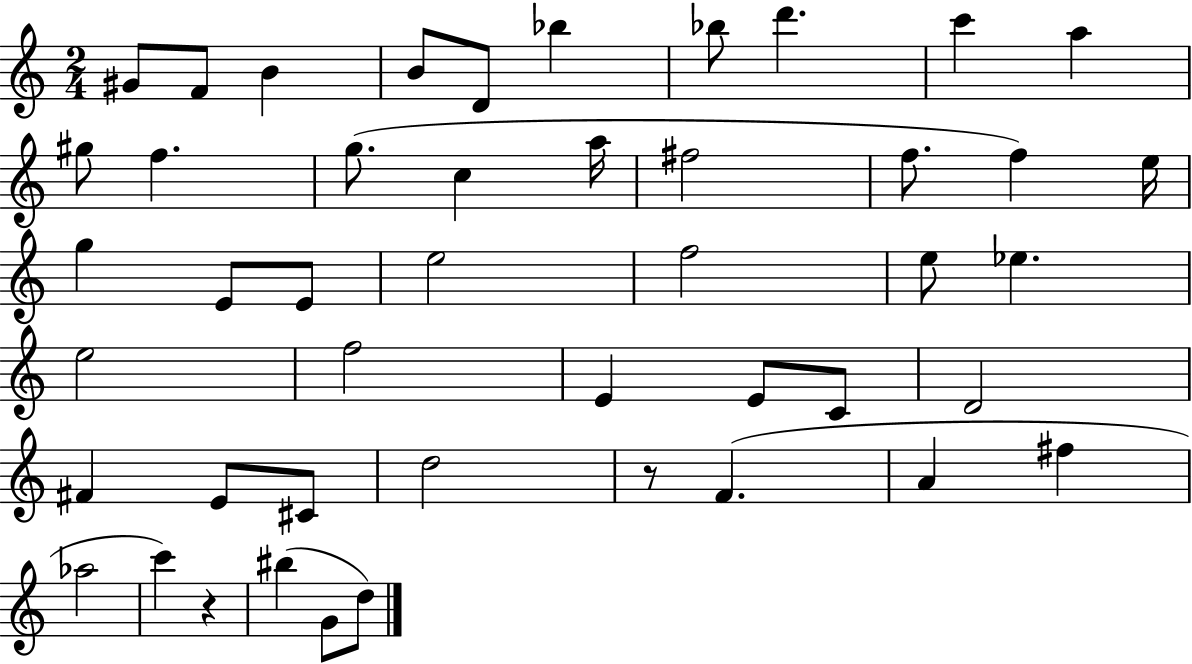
{
  \clef treble
  \numericTimeSignature
  \time 2/4
  \key c \major
  gis'8 f'8 b'4 | b'8 d'8 bes''4 | bes''8 d'''4. | c'''4 a''4 | \break gis''8 f''4. | g''8.( c''4 a''16 | fis''2 | f''8. f''4) e''16 | \break g''4 e'8 e'8 | e''2 | f''2 | e''8 ees''4. | \break e''2 | f''2 | e'4 e'8 c'8 | d'2 | \break fis'4 e'8 cis'8 | d''2 | r8 f'4.( | a'4 fis''4 | \break aes''2 | c'''4) r4 | bis''4( g'8 d''8) | \bar "|."
}